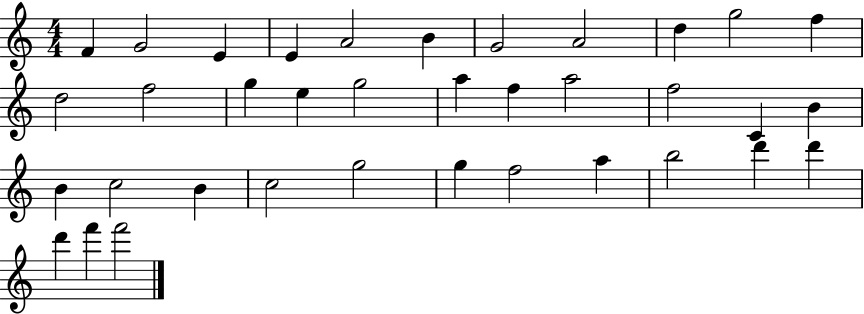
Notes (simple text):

F4/q G4/h E4/q E4/q A4/h B4/q G4/h A4/h D5/q G5/h F5/q D5/h F5/h G5/q E5/q G5/h A5/q F5/q A5/h F5/h C4/q B4/q B4/q C5/h B4/q C5/h G5/h G5/q F5/h A5/q B5/h D6/q D6/q D6/q F6/q F6/h